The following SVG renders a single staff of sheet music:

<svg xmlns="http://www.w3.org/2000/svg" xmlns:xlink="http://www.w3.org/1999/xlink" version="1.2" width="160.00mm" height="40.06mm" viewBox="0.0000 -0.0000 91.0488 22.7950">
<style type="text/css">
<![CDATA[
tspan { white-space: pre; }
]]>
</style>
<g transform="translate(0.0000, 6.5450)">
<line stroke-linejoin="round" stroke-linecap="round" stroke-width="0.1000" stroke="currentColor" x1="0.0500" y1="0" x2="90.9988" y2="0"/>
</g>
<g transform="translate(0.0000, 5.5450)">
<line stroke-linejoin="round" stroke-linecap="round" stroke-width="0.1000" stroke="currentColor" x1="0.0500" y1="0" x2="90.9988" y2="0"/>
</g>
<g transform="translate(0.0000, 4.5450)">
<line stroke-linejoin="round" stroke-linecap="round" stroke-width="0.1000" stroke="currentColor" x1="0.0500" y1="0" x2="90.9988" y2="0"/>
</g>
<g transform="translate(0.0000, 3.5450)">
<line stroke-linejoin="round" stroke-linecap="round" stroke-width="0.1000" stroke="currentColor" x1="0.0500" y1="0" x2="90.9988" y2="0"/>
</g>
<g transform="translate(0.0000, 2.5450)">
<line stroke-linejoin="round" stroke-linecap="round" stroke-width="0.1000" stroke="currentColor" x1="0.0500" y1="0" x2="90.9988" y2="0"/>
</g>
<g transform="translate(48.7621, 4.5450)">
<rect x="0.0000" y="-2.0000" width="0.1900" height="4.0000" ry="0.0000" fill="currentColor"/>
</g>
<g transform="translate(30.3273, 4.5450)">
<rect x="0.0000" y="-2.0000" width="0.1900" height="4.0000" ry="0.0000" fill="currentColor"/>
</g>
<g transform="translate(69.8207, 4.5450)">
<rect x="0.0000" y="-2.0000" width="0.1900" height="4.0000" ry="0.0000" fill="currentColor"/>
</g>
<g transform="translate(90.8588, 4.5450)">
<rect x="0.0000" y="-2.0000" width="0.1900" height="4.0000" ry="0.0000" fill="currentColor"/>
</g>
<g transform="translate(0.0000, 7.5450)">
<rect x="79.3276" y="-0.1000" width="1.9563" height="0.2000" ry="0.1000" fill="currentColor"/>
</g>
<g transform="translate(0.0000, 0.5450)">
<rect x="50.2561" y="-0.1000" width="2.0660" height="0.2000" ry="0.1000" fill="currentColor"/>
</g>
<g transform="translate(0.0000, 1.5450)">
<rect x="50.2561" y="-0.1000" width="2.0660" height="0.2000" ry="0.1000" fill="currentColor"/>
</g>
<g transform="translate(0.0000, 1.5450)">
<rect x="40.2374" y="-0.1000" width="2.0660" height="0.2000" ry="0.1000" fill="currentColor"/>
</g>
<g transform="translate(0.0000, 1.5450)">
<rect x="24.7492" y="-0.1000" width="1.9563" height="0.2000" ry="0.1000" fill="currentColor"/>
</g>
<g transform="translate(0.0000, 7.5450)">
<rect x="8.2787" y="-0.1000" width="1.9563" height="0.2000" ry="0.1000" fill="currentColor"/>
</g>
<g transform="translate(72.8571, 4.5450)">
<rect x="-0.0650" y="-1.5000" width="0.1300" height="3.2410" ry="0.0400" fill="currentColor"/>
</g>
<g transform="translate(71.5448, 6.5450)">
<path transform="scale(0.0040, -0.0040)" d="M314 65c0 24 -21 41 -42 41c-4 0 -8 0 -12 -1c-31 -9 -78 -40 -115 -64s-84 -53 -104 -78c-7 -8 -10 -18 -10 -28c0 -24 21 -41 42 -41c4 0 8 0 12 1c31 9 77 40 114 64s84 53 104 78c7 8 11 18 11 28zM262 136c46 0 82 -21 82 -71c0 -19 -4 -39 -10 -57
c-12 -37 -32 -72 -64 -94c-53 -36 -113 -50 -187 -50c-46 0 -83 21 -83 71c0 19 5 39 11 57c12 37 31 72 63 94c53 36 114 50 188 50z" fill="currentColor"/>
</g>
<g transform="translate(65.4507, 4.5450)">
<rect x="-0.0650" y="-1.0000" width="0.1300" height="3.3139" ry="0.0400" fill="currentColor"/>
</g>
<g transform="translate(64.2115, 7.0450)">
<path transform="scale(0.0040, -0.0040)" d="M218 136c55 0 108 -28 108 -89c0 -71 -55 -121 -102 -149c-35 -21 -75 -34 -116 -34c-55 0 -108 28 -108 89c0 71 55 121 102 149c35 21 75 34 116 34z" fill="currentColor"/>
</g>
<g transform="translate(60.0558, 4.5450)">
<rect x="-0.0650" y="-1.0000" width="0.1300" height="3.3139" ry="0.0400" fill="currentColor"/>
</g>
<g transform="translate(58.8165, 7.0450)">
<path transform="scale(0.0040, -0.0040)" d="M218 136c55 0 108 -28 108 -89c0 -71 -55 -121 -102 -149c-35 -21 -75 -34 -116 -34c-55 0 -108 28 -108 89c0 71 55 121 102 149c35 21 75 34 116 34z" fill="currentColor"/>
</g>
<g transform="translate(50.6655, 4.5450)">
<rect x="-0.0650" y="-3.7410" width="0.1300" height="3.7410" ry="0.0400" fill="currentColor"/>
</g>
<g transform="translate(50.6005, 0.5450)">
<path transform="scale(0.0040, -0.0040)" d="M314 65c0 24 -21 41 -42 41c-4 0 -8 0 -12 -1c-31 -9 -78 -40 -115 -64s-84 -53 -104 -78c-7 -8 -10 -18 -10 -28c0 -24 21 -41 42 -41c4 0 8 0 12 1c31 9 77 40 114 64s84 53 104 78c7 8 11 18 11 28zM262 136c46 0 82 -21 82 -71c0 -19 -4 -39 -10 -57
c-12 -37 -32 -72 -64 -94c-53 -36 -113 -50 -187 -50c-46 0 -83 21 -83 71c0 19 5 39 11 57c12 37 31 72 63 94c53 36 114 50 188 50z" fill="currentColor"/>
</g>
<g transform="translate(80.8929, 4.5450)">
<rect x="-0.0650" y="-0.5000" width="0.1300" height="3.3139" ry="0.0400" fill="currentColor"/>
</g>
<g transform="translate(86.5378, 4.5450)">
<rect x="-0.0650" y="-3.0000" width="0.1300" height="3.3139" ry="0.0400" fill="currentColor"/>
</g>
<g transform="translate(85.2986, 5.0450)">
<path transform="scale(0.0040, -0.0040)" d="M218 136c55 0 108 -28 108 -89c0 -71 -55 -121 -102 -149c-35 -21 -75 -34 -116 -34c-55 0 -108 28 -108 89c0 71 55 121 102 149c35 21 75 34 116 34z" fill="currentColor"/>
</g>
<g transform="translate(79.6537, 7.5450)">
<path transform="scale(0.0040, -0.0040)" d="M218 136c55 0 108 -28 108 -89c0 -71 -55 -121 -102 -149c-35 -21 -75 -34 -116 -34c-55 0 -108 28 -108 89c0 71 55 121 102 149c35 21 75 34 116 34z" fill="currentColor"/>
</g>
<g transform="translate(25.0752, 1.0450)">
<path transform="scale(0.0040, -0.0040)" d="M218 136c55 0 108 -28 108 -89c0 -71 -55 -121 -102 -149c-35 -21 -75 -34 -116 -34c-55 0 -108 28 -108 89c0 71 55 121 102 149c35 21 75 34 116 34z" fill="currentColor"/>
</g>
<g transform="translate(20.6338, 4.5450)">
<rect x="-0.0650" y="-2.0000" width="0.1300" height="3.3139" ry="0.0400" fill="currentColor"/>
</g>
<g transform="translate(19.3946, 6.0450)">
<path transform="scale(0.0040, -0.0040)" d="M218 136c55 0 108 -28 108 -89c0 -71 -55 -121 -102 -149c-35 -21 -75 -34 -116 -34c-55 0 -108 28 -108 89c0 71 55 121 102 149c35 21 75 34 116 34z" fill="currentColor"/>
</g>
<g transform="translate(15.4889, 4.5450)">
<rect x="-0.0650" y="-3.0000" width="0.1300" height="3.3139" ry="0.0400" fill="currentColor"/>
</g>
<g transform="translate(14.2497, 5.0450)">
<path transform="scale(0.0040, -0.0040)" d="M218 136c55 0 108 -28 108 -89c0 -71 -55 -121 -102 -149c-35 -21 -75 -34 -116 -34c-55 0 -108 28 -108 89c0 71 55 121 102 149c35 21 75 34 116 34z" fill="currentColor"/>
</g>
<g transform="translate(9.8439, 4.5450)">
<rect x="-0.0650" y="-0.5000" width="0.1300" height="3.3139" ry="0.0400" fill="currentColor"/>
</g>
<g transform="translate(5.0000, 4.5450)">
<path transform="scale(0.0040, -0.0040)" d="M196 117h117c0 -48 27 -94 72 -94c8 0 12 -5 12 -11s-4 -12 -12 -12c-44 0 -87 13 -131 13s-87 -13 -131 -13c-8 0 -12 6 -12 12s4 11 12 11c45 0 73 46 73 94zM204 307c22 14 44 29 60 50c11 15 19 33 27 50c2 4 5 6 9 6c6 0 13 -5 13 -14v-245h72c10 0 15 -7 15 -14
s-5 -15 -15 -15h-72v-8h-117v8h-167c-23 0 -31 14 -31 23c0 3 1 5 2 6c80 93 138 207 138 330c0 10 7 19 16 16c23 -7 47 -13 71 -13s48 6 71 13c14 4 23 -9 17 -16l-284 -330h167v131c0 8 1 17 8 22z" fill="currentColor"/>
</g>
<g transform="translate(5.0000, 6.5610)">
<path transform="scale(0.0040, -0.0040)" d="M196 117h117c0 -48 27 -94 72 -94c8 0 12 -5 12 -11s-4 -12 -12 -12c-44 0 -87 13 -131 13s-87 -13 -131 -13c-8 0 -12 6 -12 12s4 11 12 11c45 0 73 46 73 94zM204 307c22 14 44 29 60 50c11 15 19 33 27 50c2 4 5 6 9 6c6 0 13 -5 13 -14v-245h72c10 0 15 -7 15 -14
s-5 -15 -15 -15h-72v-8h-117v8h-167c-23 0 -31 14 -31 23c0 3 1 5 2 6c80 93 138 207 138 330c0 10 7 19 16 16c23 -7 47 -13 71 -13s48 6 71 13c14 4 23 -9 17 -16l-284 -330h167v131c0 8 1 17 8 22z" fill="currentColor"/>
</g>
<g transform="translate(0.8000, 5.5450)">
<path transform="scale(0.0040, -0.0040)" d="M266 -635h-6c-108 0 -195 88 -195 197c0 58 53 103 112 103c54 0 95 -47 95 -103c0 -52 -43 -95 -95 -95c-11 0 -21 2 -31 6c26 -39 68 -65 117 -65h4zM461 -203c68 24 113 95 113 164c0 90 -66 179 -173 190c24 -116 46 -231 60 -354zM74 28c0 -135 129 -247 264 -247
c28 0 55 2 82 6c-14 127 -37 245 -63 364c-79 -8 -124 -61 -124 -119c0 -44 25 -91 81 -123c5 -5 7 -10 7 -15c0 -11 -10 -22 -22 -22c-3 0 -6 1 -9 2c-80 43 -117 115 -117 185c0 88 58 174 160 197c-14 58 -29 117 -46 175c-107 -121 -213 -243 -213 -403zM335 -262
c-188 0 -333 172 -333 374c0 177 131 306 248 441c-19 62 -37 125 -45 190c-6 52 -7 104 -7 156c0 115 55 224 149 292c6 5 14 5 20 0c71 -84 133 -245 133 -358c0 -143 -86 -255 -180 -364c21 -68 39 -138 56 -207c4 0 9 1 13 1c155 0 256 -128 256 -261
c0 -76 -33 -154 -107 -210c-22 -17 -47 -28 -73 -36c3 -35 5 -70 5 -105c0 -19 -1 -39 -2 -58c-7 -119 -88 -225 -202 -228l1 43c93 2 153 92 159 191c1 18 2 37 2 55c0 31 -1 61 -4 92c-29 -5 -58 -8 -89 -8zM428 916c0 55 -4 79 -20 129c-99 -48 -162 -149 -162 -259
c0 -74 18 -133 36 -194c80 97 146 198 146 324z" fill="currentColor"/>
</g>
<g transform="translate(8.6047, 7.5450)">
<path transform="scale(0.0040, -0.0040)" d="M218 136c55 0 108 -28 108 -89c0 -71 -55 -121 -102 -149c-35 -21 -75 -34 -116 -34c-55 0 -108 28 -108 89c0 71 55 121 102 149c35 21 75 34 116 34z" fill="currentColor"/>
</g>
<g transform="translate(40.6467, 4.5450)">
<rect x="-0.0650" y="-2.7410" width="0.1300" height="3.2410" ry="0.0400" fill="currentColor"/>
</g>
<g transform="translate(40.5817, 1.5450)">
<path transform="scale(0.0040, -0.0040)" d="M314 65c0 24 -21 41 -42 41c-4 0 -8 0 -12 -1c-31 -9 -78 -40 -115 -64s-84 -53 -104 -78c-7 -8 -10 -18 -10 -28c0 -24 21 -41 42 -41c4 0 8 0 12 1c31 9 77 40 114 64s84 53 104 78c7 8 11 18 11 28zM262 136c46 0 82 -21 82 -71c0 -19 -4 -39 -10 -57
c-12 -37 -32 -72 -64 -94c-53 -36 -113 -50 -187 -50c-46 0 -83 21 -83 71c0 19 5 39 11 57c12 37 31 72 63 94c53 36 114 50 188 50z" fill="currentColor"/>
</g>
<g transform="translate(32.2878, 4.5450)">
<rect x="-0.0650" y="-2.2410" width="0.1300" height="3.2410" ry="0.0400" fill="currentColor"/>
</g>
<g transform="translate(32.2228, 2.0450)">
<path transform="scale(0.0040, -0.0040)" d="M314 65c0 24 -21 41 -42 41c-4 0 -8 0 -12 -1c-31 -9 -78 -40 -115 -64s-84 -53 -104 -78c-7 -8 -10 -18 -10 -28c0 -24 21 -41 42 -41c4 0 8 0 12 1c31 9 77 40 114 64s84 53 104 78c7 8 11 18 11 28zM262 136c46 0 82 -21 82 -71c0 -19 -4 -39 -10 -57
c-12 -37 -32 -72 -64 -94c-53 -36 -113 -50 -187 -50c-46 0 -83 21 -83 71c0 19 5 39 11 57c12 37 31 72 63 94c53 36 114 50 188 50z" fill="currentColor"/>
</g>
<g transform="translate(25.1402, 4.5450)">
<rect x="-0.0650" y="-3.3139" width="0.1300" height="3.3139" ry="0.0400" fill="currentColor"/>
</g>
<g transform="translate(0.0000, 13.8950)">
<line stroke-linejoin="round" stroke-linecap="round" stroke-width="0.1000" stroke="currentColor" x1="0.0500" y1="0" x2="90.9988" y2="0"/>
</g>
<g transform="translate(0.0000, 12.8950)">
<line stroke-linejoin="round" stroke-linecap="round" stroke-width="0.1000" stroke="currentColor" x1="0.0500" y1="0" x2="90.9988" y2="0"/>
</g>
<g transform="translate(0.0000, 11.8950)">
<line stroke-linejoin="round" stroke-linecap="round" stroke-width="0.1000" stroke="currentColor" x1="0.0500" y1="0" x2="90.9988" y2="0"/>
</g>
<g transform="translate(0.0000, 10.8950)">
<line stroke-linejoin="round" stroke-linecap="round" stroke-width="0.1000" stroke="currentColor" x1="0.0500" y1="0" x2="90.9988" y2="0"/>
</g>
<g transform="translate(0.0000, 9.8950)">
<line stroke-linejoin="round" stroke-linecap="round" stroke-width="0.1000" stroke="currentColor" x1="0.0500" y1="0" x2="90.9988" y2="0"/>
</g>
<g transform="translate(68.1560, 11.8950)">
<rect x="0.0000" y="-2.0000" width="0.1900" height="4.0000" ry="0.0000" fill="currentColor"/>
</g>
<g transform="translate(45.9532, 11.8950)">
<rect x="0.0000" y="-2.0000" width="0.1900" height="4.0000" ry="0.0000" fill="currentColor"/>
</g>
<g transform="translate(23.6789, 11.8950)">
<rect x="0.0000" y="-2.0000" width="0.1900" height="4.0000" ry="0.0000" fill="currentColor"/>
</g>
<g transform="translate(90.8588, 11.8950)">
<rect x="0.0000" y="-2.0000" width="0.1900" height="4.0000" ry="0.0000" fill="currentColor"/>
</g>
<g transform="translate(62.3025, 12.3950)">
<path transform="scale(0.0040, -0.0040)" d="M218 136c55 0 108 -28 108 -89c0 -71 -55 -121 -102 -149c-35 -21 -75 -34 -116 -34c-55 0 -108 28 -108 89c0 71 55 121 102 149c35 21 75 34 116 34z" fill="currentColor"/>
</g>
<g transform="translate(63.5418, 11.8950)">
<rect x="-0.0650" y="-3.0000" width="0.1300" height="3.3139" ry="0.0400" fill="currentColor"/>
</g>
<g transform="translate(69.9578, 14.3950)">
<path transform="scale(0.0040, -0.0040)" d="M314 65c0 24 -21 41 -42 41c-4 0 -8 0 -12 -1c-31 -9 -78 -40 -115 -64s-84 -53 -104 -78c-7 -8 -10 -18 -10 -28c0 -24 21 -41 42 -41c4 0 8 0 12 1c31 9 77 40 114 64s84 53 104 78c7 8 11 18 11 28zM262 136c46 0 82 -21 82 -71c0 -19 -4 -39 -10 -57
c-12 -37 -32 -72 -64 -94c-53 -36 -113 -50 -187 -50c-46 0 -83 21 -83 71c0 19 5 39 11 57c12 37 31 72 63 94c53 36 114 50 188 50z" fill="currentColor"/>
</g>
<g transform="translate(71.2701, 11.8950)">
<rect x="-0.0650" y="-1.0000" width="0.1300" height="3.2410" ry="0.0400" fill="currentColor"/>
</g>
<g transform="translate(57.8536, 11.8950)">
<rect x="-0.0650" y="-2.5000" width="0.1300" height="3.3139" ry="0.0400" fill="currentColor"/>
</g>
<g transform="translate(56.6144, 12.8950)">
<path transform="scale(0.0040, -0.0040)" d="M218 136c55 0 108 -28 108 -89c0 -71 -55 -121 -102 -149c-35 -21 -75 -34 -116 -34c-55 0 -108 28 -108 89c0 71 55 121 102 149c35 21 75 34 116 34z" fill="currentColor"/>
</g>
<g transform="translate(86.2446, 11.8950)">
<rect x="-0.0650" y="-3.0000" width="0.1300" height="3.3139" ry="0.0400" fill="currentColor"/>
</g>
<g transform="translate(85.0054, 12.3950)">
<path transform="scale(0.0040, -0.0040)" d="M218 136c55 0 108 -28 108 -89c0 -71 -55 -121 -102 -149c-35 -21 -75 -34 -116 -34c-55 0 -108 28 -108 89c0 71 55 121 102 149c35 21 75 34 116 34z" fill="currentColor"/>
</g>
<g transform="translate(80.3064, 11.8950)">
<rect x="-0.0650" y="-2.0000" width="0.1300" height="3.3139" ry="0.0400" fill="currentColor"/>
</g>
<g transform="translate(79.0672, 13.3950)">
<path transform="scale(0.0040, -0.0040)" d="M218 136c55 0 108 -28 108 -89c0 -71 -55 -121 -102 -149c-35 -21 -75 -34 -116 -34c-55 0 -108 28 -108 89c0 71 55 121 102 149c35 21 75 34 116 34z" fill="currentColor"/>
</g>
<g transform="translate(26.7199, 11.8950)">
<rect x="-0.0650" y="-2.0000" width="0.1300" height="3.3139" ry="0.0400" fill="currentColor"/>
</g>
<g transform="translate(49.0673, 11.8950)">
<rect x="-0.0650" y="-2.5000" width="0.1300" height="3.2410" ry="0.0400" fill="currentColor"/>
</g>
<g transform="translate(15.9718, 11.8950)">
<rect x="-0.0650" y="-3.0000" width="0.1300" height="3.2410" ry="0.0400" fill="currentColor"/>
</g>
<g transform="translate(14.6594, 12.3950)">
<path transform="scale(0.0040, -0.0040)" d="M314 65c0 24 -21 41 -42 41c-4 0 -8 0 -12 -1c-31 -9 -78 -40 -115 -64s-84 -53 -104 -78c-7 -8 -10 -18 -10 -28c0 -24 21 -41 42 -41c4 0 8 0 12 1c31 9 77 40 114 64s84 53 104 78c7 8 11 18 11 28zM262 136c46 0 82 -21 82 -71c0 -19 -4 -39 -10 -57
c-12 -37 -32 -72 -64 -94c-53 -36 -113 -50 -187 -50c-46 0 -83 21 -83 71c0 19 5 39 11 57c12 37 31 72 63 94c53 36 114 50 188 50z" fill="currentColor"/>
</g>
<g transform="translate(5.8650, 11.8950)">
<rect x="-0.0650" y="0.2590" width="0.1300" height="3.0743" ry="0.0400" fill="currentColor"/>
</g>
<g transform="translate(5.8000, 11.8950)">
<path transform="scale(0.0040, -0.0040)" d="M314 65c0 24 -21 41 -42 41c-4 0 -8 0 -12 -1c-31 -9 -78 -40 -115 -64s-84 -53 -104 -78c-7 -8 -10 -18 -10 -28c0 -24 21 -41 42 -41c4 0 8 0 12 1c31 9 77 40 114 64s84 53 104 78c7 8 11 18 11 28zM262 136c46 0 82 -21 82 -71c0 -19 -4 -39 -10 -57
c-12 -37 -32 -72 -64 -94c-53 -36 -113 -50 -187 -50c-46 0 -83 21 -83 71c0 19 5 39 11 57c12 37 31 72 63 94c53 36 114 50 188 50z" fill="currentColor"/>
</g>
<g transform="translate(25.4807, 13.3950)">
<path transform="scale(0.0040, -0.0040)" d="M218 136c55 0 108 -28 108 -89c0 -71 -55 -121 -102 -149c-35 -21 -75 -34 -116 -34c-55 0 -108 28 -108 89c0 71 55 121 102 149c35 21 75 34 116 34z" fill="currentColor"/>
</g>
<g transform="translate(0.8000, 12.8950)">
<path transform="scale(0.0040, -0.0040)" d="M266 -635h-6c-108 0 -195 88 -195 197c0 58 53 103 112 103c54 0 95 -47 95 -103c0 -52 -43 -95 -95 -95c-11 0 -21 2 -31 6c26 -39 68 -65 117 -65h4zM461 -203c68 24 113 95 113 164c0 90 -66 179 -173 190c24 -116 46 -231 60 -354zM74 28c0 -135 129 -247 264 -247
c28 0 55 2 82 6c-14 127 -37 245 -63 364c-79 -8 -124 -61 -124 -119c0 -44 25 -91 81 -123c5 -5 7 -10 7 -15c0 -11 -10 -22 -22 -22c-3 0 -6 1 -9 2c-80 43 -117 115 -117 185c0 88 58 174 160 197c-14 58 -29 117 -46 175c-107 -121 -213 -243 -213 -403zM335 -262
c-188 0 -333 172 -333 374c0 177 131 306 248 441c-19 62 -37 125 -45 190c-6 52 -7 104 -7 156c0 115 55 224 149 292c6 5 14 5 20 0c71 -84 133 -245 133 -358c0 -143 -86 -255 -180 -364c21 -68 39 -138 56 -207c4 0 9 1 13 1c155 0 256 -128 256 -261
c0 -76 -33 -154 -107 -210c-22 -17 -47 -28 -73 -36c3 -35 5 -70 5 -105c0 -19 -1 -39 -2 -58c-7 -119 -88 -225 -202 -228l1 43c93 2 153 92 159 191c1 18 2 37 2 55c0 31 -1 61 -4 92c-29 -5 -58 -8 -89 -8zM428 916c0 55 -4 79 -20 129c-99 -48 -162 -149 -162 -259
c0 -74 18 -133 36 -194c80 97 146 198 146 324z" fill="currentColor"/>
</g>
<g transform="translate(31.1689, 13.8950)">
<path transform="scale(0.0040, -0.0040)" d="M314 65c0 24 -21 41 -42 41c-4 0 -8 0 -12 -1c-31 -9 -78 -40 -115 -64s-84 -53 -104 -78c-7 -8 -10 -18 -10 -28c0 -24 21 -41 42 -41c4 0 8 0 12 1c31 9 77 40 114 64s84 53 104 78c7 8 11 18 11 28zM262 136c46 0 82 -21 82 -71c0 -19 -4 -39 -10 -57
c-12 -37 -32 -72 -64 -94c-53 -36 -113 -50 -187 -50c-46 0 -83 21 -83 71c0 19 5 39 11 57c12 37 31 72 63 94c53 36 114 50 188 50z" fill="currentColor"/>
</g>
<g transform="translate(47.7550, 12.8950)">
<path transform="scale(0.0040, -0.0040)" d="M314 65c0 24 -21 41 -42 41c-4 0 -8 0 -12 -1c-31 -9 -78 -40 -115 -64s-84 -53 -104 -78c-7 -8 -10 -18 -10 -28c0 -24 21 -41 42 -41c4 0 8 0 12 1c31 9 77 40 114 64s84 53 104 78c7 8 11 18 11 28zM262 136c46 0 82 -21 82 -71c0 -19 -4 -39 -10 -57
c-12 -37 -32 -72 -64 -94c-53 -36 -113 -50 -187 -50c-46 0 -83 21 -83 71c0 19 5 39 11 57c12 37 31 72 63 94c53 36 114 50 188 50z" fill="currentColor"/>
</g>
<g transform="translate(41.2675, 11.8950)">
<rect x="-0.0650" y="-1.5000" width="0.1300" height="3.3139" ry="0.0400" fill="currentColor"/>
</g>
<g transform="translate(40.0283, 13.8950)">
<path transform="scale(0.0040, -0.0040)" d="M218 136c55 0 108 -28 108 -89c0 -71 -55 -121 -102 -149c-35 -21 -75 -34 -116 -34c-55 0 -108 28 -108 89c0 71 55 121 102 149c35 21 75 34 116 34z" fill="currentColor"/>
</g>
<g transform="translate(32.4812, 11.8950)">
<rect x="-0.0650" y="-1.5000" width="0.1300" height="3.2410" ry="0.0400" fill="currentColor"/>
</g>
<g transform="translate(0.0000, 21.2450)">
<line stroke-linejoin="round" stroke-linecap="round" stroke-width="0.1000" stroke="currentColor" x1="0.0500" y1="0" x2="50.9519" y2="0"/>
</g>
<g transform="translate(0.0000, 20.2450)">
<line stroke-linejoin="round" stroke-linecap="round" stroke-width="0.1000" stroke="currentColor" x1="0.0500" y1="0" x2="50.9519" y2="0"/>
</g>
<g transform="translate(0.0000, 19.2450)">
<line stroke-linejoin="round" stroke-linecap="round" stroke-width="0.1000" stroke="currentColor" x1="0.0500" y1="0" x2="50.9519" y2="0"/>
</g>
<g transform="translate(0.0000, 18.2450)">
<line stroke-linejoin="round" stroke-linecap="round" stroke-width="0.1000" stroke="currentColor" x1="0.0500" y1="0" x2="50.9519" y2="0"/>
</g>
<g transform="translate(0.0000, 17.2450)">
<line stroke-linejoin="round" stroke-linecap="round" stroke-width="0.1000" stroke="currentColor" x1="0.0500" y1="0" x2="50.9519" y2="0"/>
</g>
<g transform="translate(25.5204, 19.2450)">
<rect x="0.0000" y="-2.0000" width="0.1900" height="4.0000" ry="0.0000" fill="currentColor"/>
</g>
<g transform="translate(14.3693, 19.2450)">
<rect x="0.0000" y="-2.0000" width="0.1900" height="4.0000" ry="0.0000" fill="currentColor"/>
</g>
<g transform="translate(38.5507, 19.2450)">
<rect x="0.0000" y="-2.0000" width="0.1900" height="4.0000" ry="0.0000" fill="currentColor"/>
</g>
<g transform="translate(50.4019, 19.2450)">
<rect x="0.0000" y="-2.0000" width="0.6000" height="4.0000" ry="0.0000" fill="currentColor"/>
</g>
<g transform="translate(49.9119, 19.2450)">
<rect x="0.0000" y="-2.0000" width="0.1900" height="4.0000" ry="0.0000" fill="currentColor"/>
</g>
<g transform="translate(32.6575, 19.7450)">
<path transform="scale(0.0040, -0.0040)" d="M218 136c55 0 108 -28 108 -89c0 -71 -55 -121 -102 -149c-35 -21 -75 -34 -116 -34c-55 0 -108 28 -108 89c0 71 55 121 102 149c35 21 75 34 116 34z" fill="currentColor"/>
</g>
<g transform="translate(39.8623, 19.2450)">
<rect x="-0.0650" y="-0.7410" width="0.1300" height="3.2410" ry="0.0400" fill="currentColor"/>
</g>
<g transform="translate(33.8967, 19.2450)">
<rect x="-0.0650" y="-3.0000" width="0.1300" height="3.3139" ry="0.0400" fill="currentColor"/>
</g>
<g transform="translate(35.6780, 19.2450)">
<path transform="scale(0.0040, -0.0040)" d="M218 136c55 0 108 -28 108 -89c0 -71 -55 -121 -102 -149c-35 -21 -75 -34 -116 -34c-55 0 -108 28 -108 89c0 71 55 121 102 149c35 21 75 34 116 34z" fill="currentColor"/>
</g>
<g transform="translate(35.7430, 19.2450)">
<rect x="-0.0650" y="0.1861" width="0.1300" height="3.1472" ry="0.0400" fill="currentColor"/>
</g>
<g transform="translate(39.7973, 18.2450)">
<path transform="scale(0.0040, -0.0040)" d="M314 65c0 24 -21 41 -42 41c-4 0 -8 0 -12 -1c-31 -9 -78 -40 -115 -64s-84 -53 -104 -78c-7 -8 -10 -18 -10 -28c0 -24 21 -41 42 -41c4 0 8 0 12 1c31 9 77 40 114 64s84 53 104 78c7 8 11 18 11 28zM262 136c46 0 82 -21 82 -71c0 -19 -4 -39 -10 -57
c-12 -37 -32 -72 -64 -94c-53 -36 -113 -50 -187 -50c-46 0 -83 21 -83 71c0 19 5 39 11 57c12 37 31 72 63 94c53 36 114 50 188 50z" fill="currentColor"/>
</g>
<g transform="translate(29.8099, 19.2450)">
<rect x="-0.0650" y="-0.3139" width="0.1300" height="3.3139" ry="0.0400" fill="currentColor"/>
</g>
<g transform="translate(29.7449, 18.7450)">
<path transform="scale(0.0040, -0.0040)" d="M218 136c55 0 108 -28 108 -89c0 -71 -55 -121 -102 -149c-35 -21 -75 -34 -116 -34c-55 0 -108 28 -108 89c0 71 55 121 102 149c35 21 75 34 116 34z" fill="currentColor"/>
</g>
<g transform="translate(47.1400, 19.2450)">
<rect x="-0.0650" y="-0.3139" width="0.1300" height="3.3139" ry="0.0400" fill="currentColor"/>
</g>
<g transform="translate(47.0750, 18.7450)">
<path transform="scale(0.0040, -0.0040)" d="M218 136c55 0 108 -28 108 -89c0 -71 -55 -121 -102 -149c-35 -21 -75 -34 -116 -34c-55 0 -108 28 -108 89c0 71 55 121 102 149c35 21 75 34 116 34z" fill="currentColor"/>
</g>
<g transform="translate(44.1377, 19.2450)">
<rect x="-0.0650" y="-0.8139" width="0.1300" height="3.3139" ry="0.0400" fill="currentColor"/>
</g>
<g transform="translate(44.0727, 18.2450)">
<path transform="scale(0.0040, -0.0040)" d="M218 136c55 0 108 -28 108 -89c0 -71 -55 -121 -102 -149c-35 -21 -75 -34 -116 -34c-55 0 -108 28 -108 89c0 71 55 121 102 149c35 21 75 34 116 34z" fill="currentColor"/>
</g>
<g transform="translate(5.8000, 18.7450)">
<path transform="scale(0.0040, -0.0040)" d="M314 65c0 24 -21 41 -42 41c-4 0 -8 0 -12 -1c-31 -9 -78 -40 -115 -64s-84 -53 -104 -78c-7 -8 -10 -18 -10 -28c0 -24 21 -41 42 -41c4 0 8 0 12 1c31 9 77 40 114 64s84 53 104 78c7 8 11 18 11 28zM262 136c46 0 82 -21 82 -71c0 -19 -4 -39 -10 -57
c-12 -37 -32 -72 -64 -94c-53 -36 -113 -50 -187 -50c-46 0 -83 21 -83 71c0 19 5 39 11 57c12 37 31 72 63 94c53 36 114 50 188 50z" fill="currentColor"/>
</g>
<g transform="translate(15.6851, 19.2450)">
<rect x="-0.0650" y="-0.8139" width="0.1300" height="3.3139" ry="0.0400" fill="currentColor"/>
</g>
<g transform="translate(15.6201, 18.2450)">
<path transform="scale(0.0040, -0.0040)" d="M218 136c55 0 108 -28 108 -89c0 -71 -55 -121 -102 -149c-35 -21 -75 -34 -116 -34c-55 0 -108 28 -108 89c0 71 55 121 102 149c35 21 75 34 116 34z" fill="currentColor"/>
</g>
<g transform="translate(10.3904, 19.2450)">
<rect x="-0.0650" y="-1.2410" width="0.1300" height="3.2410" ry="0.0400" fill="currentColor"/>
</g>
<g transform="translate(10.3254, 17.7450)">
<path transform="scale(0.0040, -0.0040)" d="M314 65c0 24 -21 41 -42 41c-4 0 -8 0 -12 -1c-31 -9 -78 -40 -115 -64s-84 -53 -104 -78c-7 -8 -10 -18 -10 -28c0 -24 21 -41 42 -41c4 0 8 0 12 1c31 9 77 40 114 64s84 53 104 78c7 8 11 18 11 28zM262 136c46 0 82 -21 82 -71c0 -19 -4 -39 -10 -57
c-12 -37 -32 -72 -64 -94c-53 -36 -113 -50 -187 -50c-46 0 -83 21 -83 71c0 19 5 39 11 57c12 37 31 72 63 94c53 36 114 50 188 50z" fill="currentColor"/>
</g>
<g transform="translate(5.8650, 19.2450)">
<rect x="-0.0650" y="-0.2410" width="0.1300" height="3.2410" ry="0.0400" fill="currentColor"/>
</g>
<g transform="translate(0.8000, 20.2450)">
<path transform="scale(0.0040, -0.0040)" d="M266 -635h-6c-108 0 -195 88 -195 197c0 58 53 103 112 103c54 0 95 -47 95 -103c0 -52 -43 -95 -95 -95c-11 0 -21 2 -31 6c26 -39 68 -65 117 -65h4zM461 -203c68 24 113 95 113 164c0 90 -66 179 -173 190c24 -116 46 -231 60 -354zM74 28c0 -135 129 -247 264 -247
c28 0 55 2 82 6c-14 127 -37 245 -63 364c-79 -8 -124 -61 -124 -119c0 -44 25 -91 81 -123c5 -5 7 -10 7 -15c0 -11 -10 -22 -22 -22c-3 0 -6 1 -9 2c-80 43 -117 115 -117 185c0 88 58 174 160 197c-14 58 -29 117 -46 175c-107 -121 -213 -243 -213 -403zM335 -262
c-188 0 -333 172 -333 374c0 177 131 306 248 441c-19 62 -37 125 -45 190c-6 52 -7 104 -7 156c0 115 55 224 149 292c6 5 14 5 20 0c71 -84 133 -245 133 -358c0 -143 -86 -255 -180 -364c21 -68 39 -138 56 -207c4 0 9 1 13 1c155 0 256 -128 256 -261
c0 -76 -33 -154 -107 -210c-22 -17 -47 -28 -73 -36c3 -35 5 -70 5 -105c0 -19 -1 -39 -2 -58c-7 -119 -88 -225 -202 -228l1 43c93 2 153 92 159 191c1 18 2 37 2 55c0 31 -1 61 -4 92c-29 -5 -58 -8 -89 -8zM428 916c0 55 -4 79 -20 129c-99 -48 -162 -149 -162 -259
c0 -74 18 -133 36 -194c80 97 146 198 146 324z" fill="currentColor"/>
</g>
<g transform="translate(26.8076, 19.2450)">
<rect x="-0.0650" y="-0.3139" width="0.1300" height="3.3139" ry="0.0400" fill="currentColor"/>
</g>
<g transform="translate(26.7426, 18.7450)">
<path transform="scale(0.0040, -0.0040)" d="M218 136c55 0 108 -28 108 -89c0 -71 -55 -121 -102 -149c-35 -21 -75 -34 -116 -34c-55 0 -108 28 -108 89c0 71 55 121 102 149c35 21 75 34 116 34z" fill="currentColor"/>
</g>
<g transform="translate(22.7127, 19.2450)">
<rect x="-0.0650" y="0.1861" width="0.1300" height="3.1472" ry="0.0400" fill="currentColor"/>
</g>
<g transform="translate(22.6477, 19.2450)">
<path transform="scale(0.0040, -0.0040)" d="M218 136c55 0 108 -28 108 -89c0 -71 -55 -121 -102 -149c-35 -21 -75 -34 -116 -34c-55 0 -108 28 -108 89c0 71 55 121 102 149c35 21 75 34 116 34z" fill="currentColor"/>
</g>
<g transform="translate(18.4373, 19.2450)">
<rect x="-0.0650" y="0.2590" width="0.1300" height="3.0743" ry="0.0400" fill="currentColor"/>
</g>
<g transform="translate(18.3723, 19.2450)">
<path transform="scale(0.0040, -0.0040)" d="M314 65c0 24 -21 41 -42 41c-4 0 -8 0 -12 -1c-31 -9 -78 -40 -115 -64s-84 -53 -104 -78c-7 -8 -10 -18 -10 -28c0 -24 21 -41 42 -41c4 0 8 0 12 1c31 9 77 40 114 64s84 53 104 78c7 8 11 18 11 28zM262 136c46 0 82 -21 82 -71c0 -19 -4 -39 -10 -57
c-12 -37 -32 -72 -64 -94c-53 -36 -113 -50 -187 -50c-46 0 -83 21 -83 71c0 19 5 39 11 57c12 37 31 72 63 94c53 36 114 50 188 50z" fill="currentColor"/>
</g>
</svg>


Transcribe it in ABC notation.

X:1
T:
M:4/4
L:1/8
K:C
C2 A2 F2 b2 | g4 a4 | c'4 D2 D2 | E4 C2 A2 |
B4 A4 | F2 E4 E2 | G4 G2 A2 | D4 F2 A2 |
c4 e4 | d2 B4 B2 | c2 c2 A2 B2 | d4 d2 c2 |]